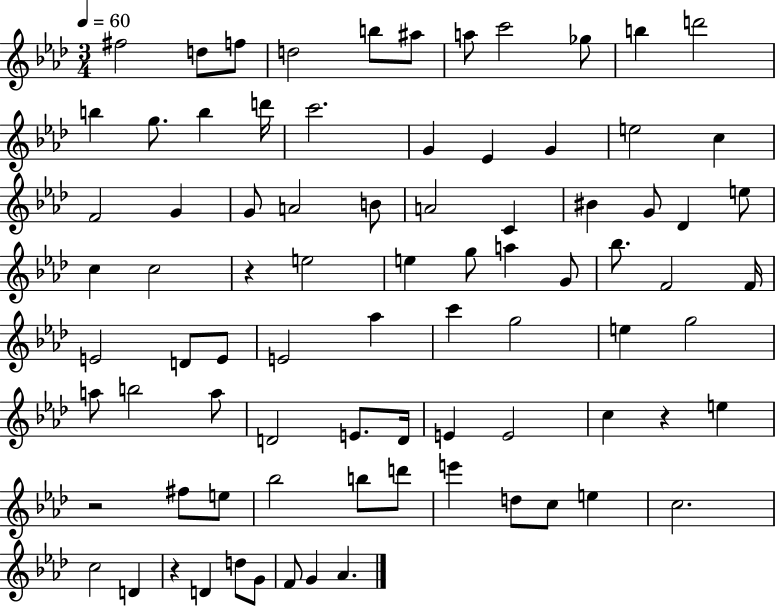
F#5/h D5/e F5/e D5/h B5/e A#5/e A5/e C6/h Gb5/e B5/q D6/h B5/q G5/e. B5/q D6/s C6/h. G4/q Eb4/q G4/q E5/h C5/q F4/h G4/q G4/e A4/h B4/e A4/h C4/q B#4/q G4/e Db4/q E5/e C5/q C5/h R/q E5/h E5/q G5/e A5/q G4/e Bb5/e. F4/h F4/s E4/h D4/e E4/e E4/h Ab5/q C6/q G5/h E5/q G5/h A5/e B5/h A5/e D4/h E4/e. D4/s E4/q E4/h C5/q R/q E5/q R/h F#5/e E5/e Bb5/h B5/e D6/e E6/q D5/e C5/e E5/q C5/h. C5/h D4/q R/q D4/q D5/e G4/e F4/e G4/q Ab4/q.